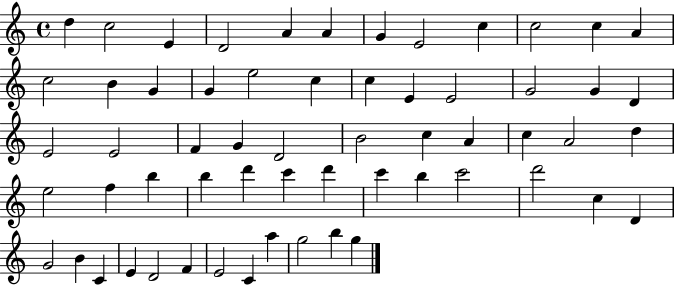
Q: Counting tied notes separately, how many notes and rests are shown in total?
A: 60